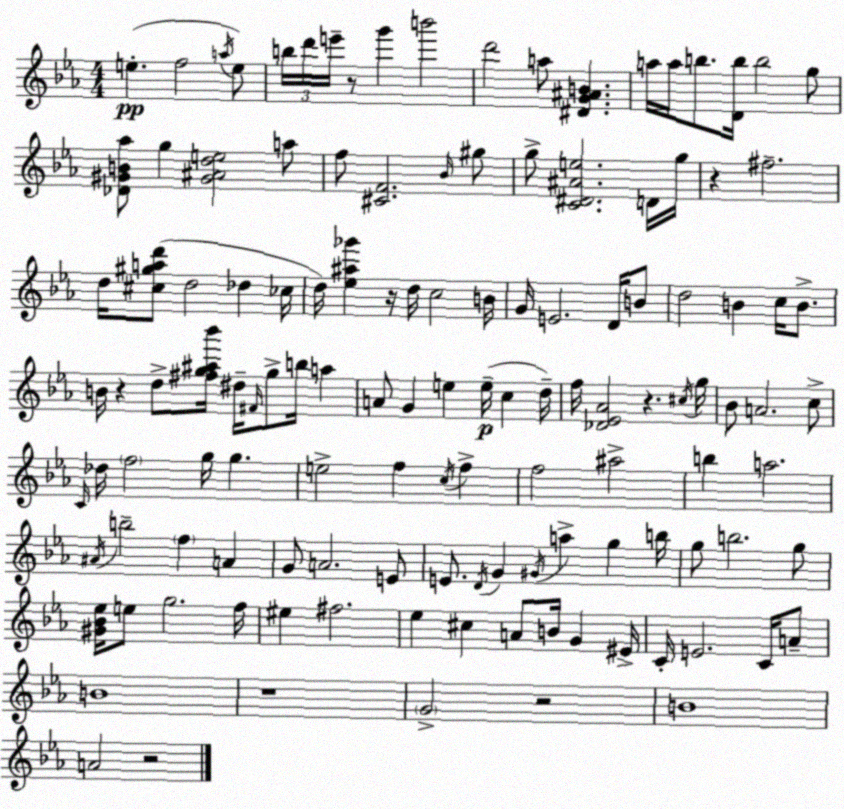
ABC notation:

X:1
T:
M:4/4
L:1/8
K:Cm
(!pp!.=e3 f4 {/=a/2} =e) | (3=b/2 d'/2 !tenuto!=e'/2 z g'2 =b'4 | d'4 =a [^DG^A=B]3 | =a/2 =a/2 =b3/2 [D=b]/2 =b4 g |
[_D^G=Ba] =g2 [^G^A=d=e]4 =a | f [^CF]6 {B/2} ^g | !accent!g [C^D^A=e]6 =D/2 g/2 | z2 !tenuto!^f6 |
d/2 ([^c^g=ad'] d4 _d2 _c/2 | d/2) [e^a_g']2 z/2 d/2 c4 =B/2 | G/2 =E6 D/2 =B | d4 =B2 c/2 !accent!=B3/2 |
=B/2 z2 !accent!d [^fg^a_b']/2 !tenuto!^d/2 {^F/2} !accent!g =b/2 =a2 | =A G2 =e2 (!p!!tenuto!=e/2 c2 !tenuto!d/2) | f/2 [_DEA]4 z3 {/^c/2} g/2 | B =A6 !accent!c |
{C/2} _d/2 f4 g/2 g3 | !accent!=e4 f2 {/c/2} !accent!f2 | f4 !accent!^a4 | =b2 =a6 |
{/^A/2} !tenuto!=b4 f2 =A2 | G =A6 =E | =E3/2 {/D/2} G2 {/^G/2} !accent!=a2 =g2 =b/2 | g =b6 g |
[^GBe]/2 =e =g6 f/2 | ^e2 ^f6 | e2 ^c2 =A =B/2 G2 !accent!^E/2 | .C/2 =E6 C/2 !tenuto!=A |
=B8 | z8 | !accent!G4 z4 | =B8 |
=A4 z4 |]